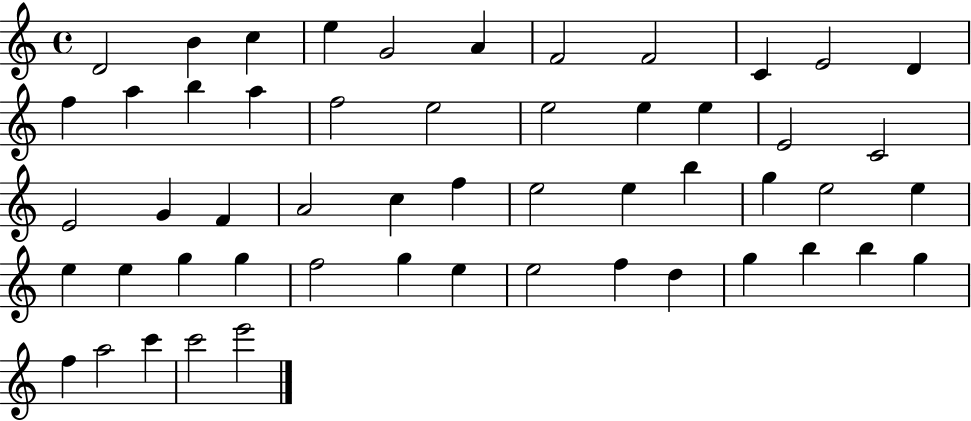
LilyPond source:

{
  \clef treble
  \time 4/4
  \defaultTimeSignature
  \key c \major
  d'2 b'4 c''4 | e''4 g'2 a'4 | f'2 f'2 | c'4 e'2 d'4 | \break f''4 a''4 b''4 a''4 | f''2 e''2 | e''2 e''4 e''4 | e'2 c'2 | \break e'2 g'4 f'4 | a'2 c''4 f''4 | e''2 e''4 b''4 | g''4 e''2 e''4 | \break e''4 e''4 g''4 g''4 | f''2 g''4 e''4 | e''2 f''4 d''4 | g''4 b''4 b''4 g''4 | \break f''4 a''2 c'''4 | c'''2 e'''2 | \bar "|."
}